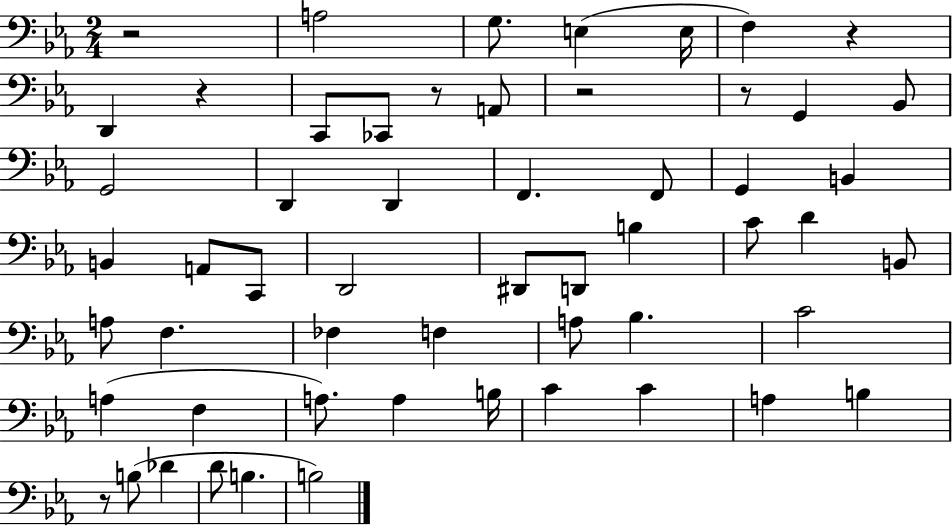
{
  \clef bass
  \numericTimeSignature
  \time 2/4
  \key ees \major
  r2 | a2 | g8. e4( e16 | f4) r4 | \break d,4 r4 | c,8 ces,8 r8 a,8 | r2 | r8 g,4 bes,8 | \break g,2 | d,4 d,4 | f,4. f,8 | g,4 b,4 | \break b,4 a,8 c,8 | d,2 | dis,8 d,8 b4 | c'8 d'4 b,8 | \break a8 f4. | fes4 f4 | a8 bes4. | c'2 | \break a4( f4 | a8.) a4 b16 | c'4 c'4 | a4 b4 | \break r8 b8( des'4 | d'8 b4. | b2) | \bar "|."
}